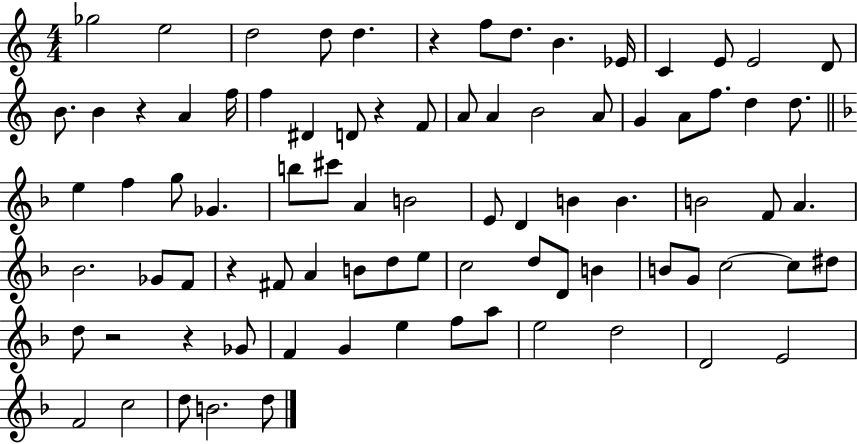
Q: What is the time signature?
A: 4/4